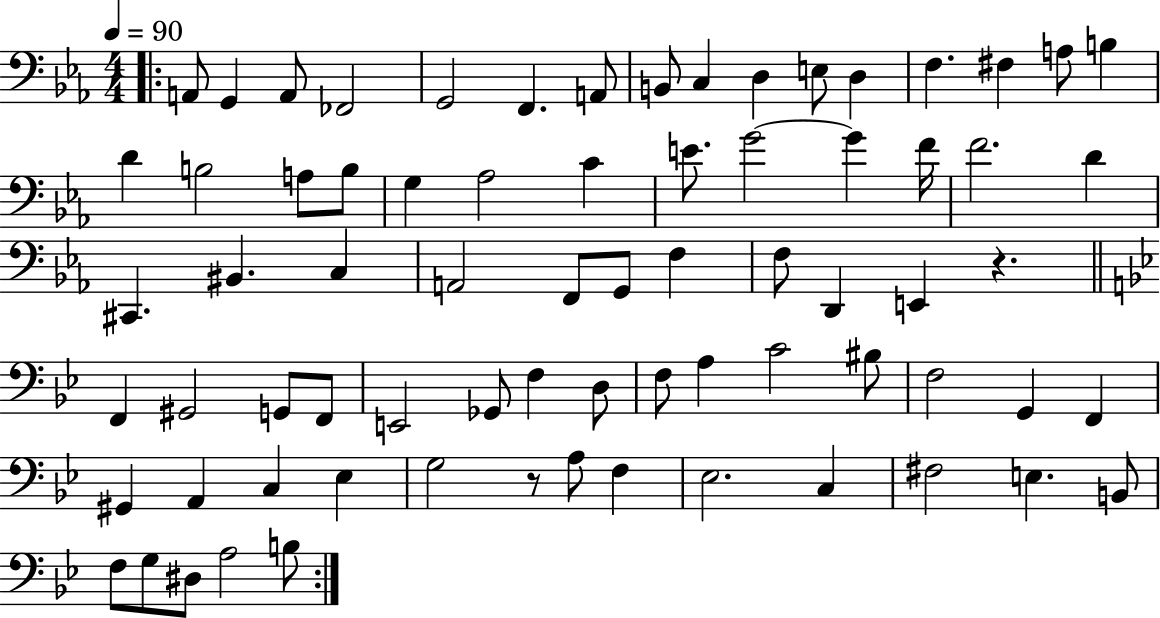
{
  \clef bass
  \numericTimeSignature
  \time 4/4
  \key ees \major
  \tempo 4 = 90
  \repeat volta 2 { \bar ".|:" a,8 g,4 a,8 fes,2 | g,2 f,4. a,8 | b,8 c4 d4 e8 d4 | f4. fis4 a8 b4 | \break d'4 b2 a8 b8 | g4 aes2 c'4 | e'8. g'2~ g'4 f'16 | f'2. d'4 | \break cis,4. bis,4. c4 | a,2 f,8 g,8 f4 | f8 d,4 e,4 r4. | \bar "||" \break \key g \minor f,4 gis,2 g,8 f,8 | e,2 ges,8 f4 d8 | f8 a4 c'2 bis8 | f2 g,4 f,4 | \break gis,4 a,4 c4 ees4 | g2 r8 a8 f4 | ees2. c4 | fis2 e4. b,8 | \break f8 g8 dis8 a2 b8 | }
}